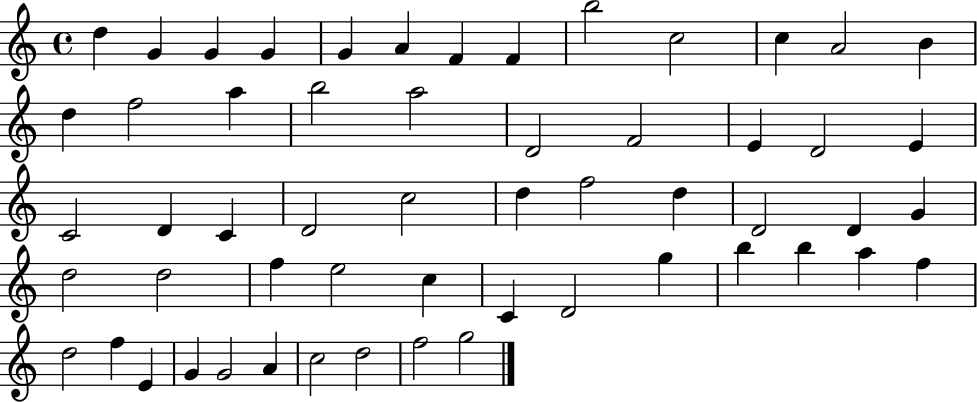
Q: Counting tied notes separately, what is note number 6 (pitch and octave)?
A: A4